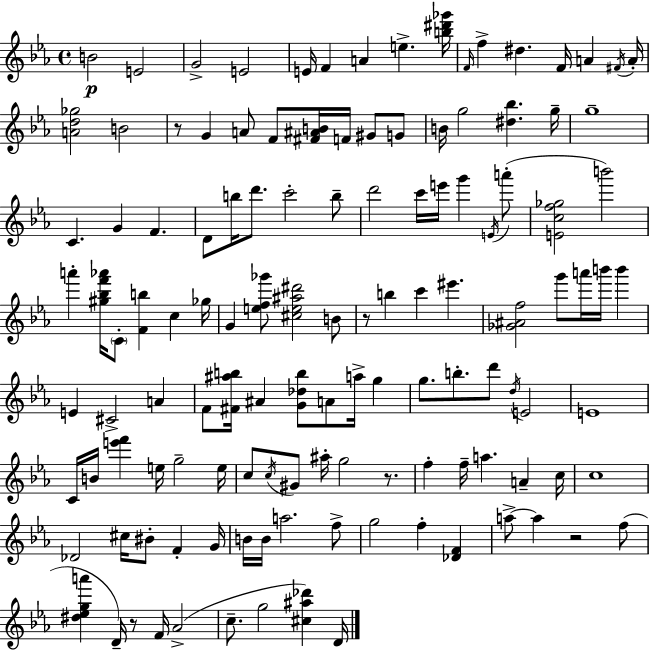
{
  \clef treble
  \time 4/4
  \defaultTimeSignature
  \key c \minor
  b'2\p e'2 | g'2-> e'2 | e'16 f'4 a'4 e''4.-> <b'' dis''' ges'''>16 | \grace { f'16 } f''4-> dis''4. f'16 a'4 \acciaccatura { fis'16 } a'16-. | \break <a' d'' ges''>2 b'2 | r8 g'4 a'8 f'8 <fis' ais' b'>16 f'16 gis'8 g'8 | b'16 g''2 <dis'' bes''>4. g''16-- | g''1-- | \break c'4. g'4 f'4. | d'8 b''16 d'''8. c'''2-. b''8-- | d'''2 c'''16 e'''16 g'''4 \acciaccatura { e'16 } a'''8-.( | <e' c'' f'' ges''>2 b'''2) | \break a'''4-. <gis'' bes'' f''' aes'''>16 \parenthesize c'8-. <f' b''>4 c''4 ges''16 | g'4 <e'' f'' ges'''>8 <cis'' e'' ais'' dis'''>2 b'8 | r8 b''4 c'''4 eis'''4. | <ges' ais' f''>2 g'''8 a'''16 b'''16 b'''4 | \break e'4 cis'2-> a'4 | f'8 <fis' ais'' b''>16 ais'4 <g' des'' b''>8 a'8 a''16-> g''4 | g''8. b''8.-. d'''8 \acciaccatura { d''16 } e'2 | e'1 | \break c'16 b'16 <e''' f'''>4 e''16 g''2-- e''16 | c''8 \acciaccatura { c''16 } gis'8 ais''16-. g''2 r8. | f''4-. f''16-- a''4. a'4-- c''16 | c''1 | \break des'2 cis''16 bis'8-. f'4-. g'16 | b'16 b'16 a''2. f''8-> | g''2 f''4-. <des' f'>4 | a''8->~ a''4 r2 f''8( | \break <dis'' ees'' g'' a'''>4 d'16--) r8 f'16 aes'2->( | c''8.-- g''2 <cis'' ais'' des'''>4) d'16 | \bar "|."
}